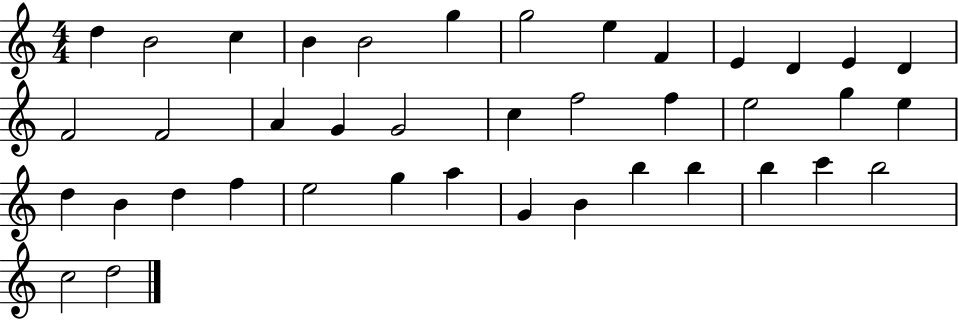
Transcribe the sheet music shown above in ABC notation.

X:1
T:
M:4/4
L:1/8
K:C
d2 B4 c2 | B2 B4 g2 | g4 e2 F2 | E2 D2 E2 D2 |
F4 F4 | A2 G2 G4 | c2 f4 f2 | e4 g2 e2 |
d2 B2 d2 f2 | e4 g2 a2 | G2 B2 b2 b2 | b2 c'2 b4 |
c4 d4 |]